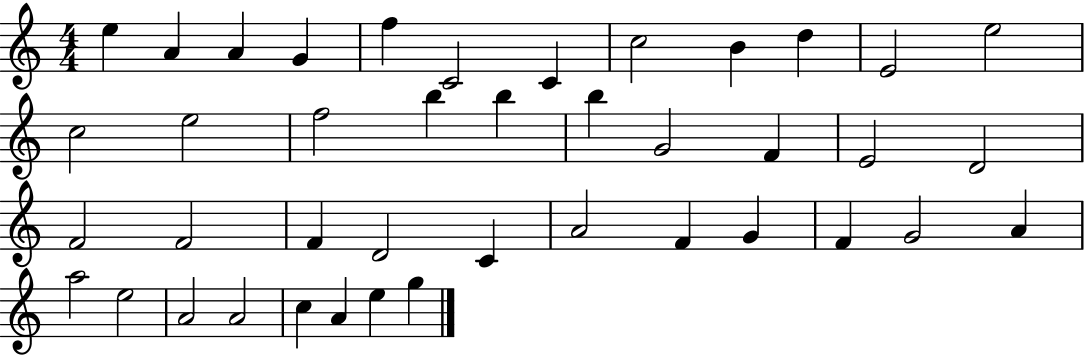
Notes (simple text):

E5/q A4/q A4/q G4/q F5/q C4/h C4/q C5/h B4/q D5/q E4/h E5/h C5/h E5/h F5/h B5/q B5/q B5/q G4/h F4/q E4/h D4/h F4/h F4/h F4/q D4/h C4/q A4/h F4/q G4/q F4/q G4/h A4/q A5/h E5/h A4/h A4/h C5/q A4/q E5/q G5/q